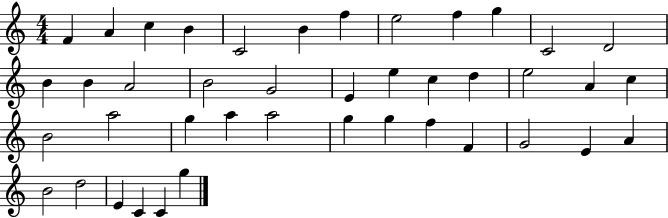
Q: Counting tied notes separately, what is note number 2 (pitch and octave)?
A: A4